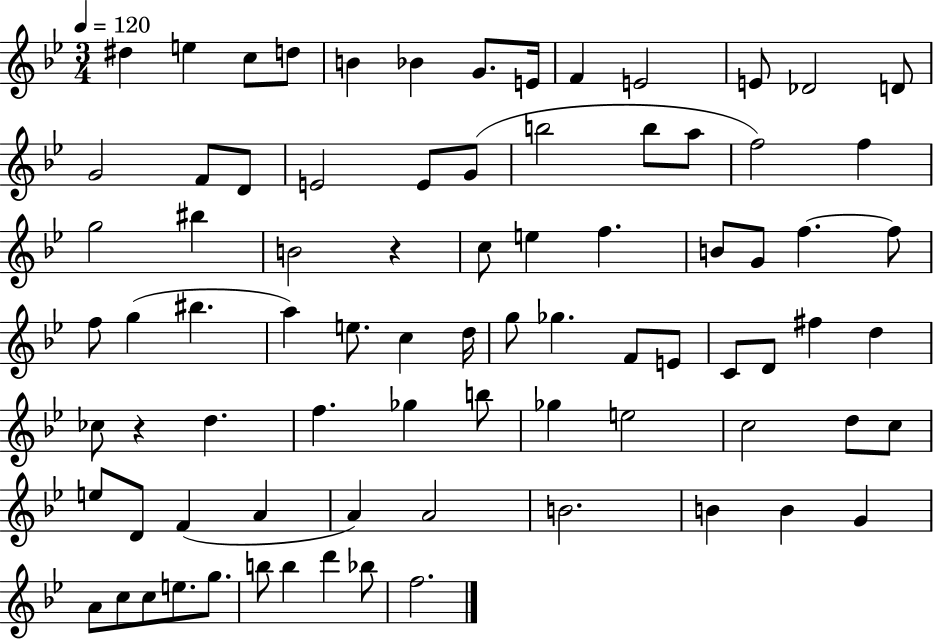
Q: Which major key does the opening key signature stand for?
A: Bb major